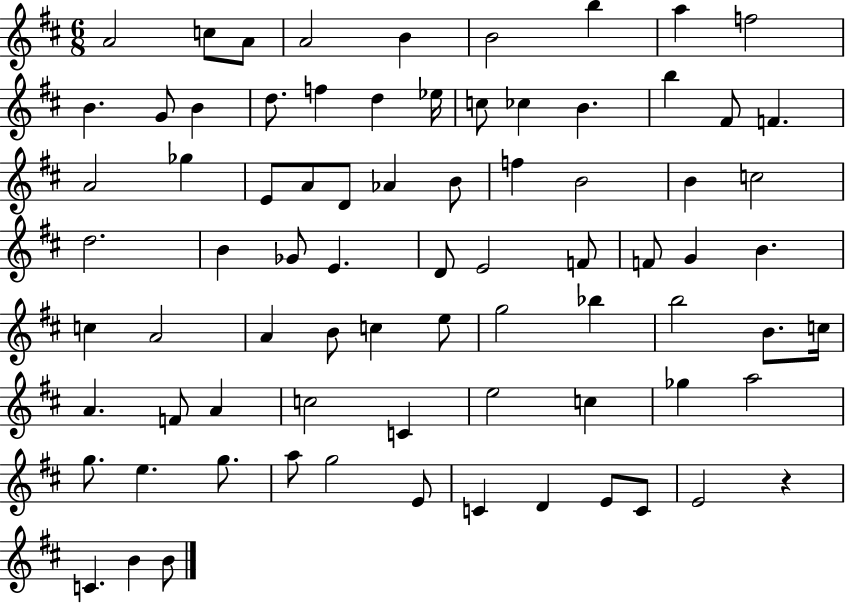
X:1
T:
M:6/8
L:1/8
K:D
A4 =c A | A4 B2 | B4 b2 | a2 =f4 |
B3 G B2 | d3/2 =f2 d2 _e/2 | =c _c2 B3 | b2 F =F3 |
A4 _g2 | E A D _A2 B | =f2 B4 | B2 =c4 |
d6 | B2 _G E3 | D E4 =F | =F G2 B3 |
=c2 A4 | A2 B =c2 e | g4 _b2 | b4 B3/2 =c/2 |
A3 =F A2 | =c4 =C2 | e4 =c2 | _g2 a4 |
g3/2 e3 g3/2 | a g4 E | =C2 D2 E =C | E4 z2 |
=C3 B2 B |]